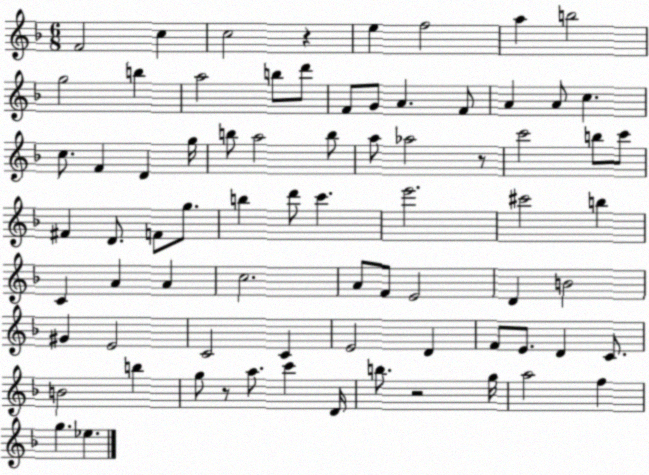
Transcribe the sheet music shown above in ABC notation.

X:1
T:
M:6/8
L:1/8
K:F
F4 c2 | c4 z2 | e2 f4 | a2 =b4 |
g4 =b2 | a4 =b d' | F G A3 F | A2 A c3 |
c3/2 F2 D2 g/2 | =b a4 =b | a _a4 z | c'4 =b c' |
^F2 D3/2 =F g3/2 | =b2 d' c'3 | e'6 | ^c'4 =b2 |
C2 A2 A2 | c6 | A F E4 | D2 =B4 |
^G2 E4 | C4 C2 | E4 D2 | F E3/2 D2 C3/2 |
=B4 =b2 | g z a3/2 c'2 D/2 | =b3/2 z4 g/2 | a4 f2 |
g3 _e3 |]